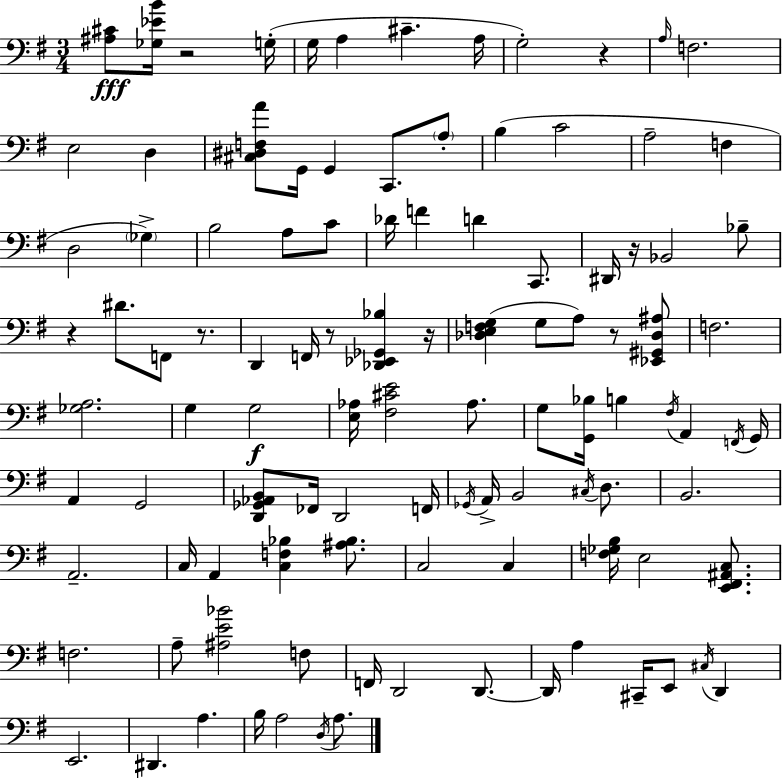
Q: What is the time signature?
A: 3/4